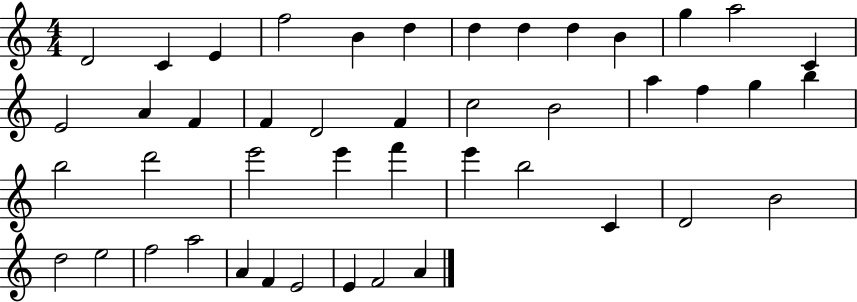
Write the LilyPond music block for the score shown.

{
  \clef treble
  \numericTimeSignature
  \time 4/4
  \key c \major
  d'2 c'4 e'4 | f''2 b'4 d''4 | d''4 d''4 d''4 b'4 | g''4 a''2 c'4 | \break e'2 a'4 f'4 | f'4 d'2 f'4 | c''2 b'2 | a''4 f''4 g''4 b''4 | \break b''2 d'''2 | e'''2 e'''4 f'''4 | e'''4 b''2 c'4 | d'2 b'2 | \break d''2 e''2 | f''2 a''2 | a'4 f'4 e'2 | e'4 f'2 a'4 | \break \bar "|."
}